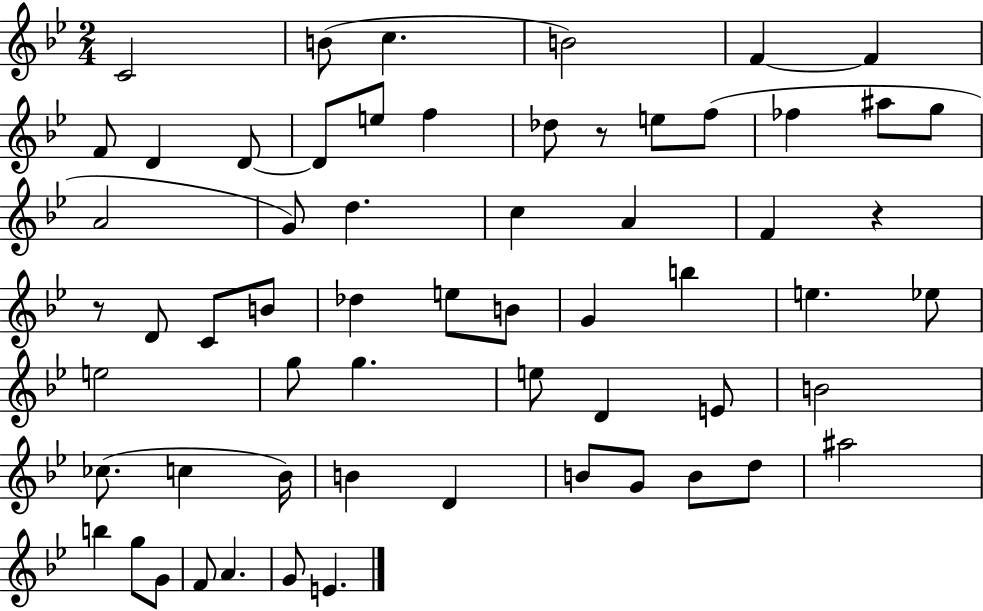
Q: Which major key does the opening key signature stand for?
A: Bb major